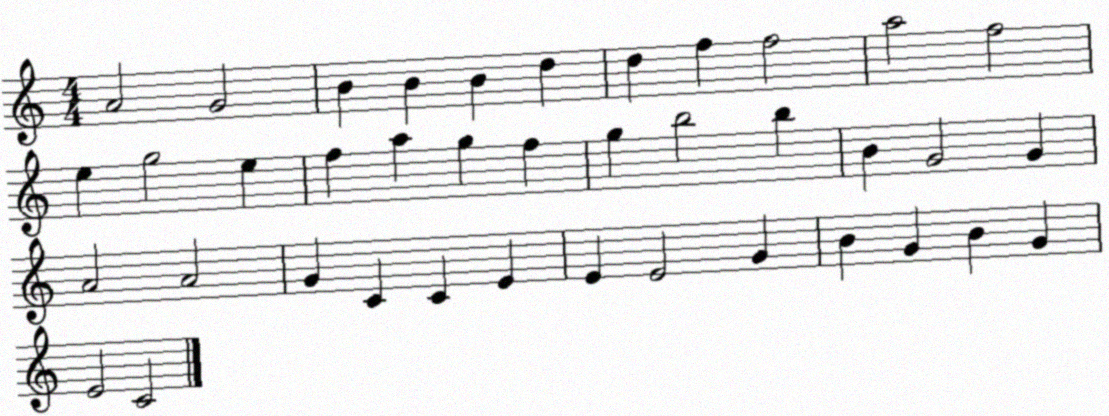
X:1
T:
M:4/4
L:1/8
K:C
A4 G4 | B2 B2 B2 d2 | d2 f2 f4 | a4 f4 |
e2 g4 e2 | f2 a2 g2 f2 | g2 b4 b2 | B2 G4 G2 |
A4 A4 | G2 C2 C2 E2 | E2 E4 G2 | B2 G2 B2 G2 |
E4 C4 |]